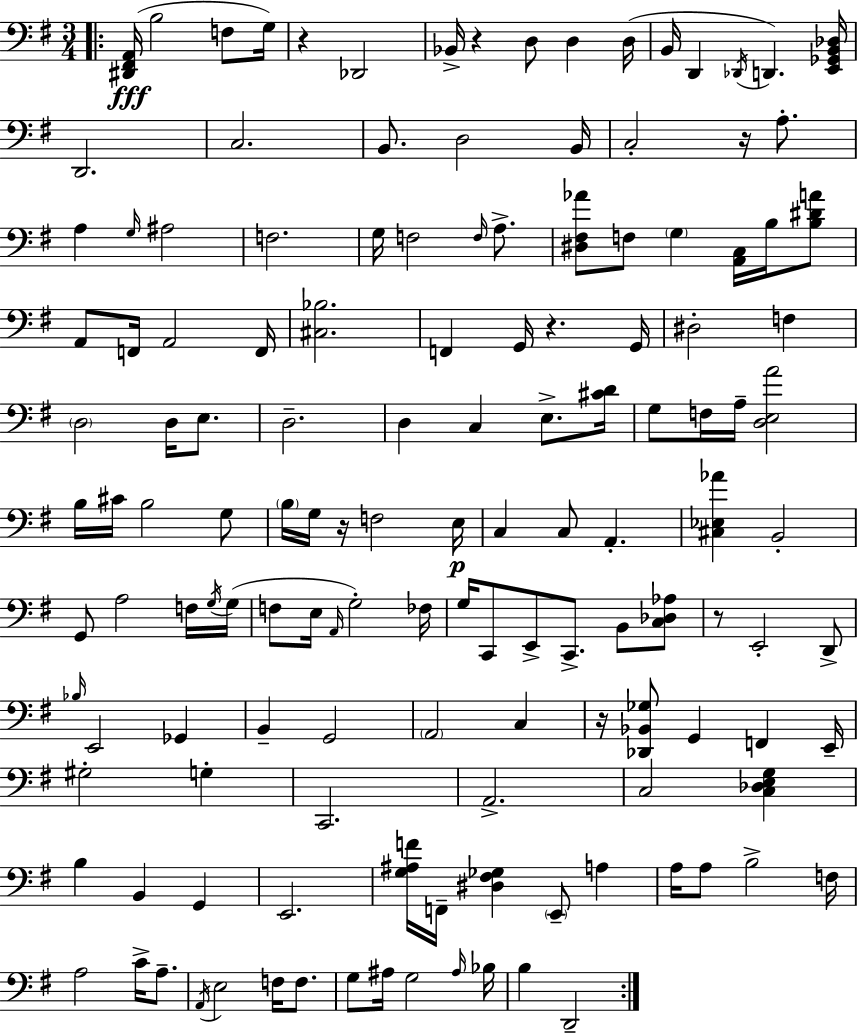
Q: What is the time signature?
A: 3/4